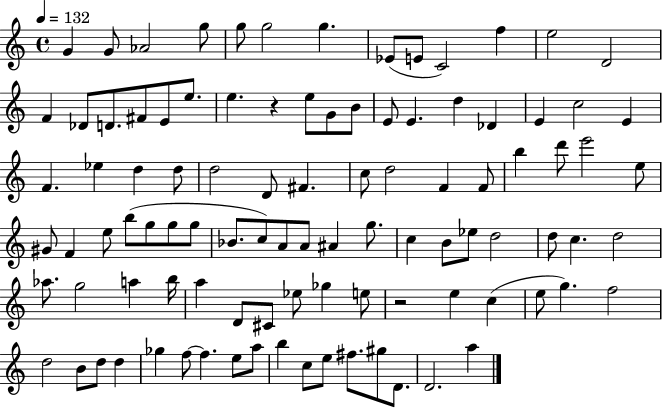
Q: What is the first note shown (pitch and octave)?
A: G4